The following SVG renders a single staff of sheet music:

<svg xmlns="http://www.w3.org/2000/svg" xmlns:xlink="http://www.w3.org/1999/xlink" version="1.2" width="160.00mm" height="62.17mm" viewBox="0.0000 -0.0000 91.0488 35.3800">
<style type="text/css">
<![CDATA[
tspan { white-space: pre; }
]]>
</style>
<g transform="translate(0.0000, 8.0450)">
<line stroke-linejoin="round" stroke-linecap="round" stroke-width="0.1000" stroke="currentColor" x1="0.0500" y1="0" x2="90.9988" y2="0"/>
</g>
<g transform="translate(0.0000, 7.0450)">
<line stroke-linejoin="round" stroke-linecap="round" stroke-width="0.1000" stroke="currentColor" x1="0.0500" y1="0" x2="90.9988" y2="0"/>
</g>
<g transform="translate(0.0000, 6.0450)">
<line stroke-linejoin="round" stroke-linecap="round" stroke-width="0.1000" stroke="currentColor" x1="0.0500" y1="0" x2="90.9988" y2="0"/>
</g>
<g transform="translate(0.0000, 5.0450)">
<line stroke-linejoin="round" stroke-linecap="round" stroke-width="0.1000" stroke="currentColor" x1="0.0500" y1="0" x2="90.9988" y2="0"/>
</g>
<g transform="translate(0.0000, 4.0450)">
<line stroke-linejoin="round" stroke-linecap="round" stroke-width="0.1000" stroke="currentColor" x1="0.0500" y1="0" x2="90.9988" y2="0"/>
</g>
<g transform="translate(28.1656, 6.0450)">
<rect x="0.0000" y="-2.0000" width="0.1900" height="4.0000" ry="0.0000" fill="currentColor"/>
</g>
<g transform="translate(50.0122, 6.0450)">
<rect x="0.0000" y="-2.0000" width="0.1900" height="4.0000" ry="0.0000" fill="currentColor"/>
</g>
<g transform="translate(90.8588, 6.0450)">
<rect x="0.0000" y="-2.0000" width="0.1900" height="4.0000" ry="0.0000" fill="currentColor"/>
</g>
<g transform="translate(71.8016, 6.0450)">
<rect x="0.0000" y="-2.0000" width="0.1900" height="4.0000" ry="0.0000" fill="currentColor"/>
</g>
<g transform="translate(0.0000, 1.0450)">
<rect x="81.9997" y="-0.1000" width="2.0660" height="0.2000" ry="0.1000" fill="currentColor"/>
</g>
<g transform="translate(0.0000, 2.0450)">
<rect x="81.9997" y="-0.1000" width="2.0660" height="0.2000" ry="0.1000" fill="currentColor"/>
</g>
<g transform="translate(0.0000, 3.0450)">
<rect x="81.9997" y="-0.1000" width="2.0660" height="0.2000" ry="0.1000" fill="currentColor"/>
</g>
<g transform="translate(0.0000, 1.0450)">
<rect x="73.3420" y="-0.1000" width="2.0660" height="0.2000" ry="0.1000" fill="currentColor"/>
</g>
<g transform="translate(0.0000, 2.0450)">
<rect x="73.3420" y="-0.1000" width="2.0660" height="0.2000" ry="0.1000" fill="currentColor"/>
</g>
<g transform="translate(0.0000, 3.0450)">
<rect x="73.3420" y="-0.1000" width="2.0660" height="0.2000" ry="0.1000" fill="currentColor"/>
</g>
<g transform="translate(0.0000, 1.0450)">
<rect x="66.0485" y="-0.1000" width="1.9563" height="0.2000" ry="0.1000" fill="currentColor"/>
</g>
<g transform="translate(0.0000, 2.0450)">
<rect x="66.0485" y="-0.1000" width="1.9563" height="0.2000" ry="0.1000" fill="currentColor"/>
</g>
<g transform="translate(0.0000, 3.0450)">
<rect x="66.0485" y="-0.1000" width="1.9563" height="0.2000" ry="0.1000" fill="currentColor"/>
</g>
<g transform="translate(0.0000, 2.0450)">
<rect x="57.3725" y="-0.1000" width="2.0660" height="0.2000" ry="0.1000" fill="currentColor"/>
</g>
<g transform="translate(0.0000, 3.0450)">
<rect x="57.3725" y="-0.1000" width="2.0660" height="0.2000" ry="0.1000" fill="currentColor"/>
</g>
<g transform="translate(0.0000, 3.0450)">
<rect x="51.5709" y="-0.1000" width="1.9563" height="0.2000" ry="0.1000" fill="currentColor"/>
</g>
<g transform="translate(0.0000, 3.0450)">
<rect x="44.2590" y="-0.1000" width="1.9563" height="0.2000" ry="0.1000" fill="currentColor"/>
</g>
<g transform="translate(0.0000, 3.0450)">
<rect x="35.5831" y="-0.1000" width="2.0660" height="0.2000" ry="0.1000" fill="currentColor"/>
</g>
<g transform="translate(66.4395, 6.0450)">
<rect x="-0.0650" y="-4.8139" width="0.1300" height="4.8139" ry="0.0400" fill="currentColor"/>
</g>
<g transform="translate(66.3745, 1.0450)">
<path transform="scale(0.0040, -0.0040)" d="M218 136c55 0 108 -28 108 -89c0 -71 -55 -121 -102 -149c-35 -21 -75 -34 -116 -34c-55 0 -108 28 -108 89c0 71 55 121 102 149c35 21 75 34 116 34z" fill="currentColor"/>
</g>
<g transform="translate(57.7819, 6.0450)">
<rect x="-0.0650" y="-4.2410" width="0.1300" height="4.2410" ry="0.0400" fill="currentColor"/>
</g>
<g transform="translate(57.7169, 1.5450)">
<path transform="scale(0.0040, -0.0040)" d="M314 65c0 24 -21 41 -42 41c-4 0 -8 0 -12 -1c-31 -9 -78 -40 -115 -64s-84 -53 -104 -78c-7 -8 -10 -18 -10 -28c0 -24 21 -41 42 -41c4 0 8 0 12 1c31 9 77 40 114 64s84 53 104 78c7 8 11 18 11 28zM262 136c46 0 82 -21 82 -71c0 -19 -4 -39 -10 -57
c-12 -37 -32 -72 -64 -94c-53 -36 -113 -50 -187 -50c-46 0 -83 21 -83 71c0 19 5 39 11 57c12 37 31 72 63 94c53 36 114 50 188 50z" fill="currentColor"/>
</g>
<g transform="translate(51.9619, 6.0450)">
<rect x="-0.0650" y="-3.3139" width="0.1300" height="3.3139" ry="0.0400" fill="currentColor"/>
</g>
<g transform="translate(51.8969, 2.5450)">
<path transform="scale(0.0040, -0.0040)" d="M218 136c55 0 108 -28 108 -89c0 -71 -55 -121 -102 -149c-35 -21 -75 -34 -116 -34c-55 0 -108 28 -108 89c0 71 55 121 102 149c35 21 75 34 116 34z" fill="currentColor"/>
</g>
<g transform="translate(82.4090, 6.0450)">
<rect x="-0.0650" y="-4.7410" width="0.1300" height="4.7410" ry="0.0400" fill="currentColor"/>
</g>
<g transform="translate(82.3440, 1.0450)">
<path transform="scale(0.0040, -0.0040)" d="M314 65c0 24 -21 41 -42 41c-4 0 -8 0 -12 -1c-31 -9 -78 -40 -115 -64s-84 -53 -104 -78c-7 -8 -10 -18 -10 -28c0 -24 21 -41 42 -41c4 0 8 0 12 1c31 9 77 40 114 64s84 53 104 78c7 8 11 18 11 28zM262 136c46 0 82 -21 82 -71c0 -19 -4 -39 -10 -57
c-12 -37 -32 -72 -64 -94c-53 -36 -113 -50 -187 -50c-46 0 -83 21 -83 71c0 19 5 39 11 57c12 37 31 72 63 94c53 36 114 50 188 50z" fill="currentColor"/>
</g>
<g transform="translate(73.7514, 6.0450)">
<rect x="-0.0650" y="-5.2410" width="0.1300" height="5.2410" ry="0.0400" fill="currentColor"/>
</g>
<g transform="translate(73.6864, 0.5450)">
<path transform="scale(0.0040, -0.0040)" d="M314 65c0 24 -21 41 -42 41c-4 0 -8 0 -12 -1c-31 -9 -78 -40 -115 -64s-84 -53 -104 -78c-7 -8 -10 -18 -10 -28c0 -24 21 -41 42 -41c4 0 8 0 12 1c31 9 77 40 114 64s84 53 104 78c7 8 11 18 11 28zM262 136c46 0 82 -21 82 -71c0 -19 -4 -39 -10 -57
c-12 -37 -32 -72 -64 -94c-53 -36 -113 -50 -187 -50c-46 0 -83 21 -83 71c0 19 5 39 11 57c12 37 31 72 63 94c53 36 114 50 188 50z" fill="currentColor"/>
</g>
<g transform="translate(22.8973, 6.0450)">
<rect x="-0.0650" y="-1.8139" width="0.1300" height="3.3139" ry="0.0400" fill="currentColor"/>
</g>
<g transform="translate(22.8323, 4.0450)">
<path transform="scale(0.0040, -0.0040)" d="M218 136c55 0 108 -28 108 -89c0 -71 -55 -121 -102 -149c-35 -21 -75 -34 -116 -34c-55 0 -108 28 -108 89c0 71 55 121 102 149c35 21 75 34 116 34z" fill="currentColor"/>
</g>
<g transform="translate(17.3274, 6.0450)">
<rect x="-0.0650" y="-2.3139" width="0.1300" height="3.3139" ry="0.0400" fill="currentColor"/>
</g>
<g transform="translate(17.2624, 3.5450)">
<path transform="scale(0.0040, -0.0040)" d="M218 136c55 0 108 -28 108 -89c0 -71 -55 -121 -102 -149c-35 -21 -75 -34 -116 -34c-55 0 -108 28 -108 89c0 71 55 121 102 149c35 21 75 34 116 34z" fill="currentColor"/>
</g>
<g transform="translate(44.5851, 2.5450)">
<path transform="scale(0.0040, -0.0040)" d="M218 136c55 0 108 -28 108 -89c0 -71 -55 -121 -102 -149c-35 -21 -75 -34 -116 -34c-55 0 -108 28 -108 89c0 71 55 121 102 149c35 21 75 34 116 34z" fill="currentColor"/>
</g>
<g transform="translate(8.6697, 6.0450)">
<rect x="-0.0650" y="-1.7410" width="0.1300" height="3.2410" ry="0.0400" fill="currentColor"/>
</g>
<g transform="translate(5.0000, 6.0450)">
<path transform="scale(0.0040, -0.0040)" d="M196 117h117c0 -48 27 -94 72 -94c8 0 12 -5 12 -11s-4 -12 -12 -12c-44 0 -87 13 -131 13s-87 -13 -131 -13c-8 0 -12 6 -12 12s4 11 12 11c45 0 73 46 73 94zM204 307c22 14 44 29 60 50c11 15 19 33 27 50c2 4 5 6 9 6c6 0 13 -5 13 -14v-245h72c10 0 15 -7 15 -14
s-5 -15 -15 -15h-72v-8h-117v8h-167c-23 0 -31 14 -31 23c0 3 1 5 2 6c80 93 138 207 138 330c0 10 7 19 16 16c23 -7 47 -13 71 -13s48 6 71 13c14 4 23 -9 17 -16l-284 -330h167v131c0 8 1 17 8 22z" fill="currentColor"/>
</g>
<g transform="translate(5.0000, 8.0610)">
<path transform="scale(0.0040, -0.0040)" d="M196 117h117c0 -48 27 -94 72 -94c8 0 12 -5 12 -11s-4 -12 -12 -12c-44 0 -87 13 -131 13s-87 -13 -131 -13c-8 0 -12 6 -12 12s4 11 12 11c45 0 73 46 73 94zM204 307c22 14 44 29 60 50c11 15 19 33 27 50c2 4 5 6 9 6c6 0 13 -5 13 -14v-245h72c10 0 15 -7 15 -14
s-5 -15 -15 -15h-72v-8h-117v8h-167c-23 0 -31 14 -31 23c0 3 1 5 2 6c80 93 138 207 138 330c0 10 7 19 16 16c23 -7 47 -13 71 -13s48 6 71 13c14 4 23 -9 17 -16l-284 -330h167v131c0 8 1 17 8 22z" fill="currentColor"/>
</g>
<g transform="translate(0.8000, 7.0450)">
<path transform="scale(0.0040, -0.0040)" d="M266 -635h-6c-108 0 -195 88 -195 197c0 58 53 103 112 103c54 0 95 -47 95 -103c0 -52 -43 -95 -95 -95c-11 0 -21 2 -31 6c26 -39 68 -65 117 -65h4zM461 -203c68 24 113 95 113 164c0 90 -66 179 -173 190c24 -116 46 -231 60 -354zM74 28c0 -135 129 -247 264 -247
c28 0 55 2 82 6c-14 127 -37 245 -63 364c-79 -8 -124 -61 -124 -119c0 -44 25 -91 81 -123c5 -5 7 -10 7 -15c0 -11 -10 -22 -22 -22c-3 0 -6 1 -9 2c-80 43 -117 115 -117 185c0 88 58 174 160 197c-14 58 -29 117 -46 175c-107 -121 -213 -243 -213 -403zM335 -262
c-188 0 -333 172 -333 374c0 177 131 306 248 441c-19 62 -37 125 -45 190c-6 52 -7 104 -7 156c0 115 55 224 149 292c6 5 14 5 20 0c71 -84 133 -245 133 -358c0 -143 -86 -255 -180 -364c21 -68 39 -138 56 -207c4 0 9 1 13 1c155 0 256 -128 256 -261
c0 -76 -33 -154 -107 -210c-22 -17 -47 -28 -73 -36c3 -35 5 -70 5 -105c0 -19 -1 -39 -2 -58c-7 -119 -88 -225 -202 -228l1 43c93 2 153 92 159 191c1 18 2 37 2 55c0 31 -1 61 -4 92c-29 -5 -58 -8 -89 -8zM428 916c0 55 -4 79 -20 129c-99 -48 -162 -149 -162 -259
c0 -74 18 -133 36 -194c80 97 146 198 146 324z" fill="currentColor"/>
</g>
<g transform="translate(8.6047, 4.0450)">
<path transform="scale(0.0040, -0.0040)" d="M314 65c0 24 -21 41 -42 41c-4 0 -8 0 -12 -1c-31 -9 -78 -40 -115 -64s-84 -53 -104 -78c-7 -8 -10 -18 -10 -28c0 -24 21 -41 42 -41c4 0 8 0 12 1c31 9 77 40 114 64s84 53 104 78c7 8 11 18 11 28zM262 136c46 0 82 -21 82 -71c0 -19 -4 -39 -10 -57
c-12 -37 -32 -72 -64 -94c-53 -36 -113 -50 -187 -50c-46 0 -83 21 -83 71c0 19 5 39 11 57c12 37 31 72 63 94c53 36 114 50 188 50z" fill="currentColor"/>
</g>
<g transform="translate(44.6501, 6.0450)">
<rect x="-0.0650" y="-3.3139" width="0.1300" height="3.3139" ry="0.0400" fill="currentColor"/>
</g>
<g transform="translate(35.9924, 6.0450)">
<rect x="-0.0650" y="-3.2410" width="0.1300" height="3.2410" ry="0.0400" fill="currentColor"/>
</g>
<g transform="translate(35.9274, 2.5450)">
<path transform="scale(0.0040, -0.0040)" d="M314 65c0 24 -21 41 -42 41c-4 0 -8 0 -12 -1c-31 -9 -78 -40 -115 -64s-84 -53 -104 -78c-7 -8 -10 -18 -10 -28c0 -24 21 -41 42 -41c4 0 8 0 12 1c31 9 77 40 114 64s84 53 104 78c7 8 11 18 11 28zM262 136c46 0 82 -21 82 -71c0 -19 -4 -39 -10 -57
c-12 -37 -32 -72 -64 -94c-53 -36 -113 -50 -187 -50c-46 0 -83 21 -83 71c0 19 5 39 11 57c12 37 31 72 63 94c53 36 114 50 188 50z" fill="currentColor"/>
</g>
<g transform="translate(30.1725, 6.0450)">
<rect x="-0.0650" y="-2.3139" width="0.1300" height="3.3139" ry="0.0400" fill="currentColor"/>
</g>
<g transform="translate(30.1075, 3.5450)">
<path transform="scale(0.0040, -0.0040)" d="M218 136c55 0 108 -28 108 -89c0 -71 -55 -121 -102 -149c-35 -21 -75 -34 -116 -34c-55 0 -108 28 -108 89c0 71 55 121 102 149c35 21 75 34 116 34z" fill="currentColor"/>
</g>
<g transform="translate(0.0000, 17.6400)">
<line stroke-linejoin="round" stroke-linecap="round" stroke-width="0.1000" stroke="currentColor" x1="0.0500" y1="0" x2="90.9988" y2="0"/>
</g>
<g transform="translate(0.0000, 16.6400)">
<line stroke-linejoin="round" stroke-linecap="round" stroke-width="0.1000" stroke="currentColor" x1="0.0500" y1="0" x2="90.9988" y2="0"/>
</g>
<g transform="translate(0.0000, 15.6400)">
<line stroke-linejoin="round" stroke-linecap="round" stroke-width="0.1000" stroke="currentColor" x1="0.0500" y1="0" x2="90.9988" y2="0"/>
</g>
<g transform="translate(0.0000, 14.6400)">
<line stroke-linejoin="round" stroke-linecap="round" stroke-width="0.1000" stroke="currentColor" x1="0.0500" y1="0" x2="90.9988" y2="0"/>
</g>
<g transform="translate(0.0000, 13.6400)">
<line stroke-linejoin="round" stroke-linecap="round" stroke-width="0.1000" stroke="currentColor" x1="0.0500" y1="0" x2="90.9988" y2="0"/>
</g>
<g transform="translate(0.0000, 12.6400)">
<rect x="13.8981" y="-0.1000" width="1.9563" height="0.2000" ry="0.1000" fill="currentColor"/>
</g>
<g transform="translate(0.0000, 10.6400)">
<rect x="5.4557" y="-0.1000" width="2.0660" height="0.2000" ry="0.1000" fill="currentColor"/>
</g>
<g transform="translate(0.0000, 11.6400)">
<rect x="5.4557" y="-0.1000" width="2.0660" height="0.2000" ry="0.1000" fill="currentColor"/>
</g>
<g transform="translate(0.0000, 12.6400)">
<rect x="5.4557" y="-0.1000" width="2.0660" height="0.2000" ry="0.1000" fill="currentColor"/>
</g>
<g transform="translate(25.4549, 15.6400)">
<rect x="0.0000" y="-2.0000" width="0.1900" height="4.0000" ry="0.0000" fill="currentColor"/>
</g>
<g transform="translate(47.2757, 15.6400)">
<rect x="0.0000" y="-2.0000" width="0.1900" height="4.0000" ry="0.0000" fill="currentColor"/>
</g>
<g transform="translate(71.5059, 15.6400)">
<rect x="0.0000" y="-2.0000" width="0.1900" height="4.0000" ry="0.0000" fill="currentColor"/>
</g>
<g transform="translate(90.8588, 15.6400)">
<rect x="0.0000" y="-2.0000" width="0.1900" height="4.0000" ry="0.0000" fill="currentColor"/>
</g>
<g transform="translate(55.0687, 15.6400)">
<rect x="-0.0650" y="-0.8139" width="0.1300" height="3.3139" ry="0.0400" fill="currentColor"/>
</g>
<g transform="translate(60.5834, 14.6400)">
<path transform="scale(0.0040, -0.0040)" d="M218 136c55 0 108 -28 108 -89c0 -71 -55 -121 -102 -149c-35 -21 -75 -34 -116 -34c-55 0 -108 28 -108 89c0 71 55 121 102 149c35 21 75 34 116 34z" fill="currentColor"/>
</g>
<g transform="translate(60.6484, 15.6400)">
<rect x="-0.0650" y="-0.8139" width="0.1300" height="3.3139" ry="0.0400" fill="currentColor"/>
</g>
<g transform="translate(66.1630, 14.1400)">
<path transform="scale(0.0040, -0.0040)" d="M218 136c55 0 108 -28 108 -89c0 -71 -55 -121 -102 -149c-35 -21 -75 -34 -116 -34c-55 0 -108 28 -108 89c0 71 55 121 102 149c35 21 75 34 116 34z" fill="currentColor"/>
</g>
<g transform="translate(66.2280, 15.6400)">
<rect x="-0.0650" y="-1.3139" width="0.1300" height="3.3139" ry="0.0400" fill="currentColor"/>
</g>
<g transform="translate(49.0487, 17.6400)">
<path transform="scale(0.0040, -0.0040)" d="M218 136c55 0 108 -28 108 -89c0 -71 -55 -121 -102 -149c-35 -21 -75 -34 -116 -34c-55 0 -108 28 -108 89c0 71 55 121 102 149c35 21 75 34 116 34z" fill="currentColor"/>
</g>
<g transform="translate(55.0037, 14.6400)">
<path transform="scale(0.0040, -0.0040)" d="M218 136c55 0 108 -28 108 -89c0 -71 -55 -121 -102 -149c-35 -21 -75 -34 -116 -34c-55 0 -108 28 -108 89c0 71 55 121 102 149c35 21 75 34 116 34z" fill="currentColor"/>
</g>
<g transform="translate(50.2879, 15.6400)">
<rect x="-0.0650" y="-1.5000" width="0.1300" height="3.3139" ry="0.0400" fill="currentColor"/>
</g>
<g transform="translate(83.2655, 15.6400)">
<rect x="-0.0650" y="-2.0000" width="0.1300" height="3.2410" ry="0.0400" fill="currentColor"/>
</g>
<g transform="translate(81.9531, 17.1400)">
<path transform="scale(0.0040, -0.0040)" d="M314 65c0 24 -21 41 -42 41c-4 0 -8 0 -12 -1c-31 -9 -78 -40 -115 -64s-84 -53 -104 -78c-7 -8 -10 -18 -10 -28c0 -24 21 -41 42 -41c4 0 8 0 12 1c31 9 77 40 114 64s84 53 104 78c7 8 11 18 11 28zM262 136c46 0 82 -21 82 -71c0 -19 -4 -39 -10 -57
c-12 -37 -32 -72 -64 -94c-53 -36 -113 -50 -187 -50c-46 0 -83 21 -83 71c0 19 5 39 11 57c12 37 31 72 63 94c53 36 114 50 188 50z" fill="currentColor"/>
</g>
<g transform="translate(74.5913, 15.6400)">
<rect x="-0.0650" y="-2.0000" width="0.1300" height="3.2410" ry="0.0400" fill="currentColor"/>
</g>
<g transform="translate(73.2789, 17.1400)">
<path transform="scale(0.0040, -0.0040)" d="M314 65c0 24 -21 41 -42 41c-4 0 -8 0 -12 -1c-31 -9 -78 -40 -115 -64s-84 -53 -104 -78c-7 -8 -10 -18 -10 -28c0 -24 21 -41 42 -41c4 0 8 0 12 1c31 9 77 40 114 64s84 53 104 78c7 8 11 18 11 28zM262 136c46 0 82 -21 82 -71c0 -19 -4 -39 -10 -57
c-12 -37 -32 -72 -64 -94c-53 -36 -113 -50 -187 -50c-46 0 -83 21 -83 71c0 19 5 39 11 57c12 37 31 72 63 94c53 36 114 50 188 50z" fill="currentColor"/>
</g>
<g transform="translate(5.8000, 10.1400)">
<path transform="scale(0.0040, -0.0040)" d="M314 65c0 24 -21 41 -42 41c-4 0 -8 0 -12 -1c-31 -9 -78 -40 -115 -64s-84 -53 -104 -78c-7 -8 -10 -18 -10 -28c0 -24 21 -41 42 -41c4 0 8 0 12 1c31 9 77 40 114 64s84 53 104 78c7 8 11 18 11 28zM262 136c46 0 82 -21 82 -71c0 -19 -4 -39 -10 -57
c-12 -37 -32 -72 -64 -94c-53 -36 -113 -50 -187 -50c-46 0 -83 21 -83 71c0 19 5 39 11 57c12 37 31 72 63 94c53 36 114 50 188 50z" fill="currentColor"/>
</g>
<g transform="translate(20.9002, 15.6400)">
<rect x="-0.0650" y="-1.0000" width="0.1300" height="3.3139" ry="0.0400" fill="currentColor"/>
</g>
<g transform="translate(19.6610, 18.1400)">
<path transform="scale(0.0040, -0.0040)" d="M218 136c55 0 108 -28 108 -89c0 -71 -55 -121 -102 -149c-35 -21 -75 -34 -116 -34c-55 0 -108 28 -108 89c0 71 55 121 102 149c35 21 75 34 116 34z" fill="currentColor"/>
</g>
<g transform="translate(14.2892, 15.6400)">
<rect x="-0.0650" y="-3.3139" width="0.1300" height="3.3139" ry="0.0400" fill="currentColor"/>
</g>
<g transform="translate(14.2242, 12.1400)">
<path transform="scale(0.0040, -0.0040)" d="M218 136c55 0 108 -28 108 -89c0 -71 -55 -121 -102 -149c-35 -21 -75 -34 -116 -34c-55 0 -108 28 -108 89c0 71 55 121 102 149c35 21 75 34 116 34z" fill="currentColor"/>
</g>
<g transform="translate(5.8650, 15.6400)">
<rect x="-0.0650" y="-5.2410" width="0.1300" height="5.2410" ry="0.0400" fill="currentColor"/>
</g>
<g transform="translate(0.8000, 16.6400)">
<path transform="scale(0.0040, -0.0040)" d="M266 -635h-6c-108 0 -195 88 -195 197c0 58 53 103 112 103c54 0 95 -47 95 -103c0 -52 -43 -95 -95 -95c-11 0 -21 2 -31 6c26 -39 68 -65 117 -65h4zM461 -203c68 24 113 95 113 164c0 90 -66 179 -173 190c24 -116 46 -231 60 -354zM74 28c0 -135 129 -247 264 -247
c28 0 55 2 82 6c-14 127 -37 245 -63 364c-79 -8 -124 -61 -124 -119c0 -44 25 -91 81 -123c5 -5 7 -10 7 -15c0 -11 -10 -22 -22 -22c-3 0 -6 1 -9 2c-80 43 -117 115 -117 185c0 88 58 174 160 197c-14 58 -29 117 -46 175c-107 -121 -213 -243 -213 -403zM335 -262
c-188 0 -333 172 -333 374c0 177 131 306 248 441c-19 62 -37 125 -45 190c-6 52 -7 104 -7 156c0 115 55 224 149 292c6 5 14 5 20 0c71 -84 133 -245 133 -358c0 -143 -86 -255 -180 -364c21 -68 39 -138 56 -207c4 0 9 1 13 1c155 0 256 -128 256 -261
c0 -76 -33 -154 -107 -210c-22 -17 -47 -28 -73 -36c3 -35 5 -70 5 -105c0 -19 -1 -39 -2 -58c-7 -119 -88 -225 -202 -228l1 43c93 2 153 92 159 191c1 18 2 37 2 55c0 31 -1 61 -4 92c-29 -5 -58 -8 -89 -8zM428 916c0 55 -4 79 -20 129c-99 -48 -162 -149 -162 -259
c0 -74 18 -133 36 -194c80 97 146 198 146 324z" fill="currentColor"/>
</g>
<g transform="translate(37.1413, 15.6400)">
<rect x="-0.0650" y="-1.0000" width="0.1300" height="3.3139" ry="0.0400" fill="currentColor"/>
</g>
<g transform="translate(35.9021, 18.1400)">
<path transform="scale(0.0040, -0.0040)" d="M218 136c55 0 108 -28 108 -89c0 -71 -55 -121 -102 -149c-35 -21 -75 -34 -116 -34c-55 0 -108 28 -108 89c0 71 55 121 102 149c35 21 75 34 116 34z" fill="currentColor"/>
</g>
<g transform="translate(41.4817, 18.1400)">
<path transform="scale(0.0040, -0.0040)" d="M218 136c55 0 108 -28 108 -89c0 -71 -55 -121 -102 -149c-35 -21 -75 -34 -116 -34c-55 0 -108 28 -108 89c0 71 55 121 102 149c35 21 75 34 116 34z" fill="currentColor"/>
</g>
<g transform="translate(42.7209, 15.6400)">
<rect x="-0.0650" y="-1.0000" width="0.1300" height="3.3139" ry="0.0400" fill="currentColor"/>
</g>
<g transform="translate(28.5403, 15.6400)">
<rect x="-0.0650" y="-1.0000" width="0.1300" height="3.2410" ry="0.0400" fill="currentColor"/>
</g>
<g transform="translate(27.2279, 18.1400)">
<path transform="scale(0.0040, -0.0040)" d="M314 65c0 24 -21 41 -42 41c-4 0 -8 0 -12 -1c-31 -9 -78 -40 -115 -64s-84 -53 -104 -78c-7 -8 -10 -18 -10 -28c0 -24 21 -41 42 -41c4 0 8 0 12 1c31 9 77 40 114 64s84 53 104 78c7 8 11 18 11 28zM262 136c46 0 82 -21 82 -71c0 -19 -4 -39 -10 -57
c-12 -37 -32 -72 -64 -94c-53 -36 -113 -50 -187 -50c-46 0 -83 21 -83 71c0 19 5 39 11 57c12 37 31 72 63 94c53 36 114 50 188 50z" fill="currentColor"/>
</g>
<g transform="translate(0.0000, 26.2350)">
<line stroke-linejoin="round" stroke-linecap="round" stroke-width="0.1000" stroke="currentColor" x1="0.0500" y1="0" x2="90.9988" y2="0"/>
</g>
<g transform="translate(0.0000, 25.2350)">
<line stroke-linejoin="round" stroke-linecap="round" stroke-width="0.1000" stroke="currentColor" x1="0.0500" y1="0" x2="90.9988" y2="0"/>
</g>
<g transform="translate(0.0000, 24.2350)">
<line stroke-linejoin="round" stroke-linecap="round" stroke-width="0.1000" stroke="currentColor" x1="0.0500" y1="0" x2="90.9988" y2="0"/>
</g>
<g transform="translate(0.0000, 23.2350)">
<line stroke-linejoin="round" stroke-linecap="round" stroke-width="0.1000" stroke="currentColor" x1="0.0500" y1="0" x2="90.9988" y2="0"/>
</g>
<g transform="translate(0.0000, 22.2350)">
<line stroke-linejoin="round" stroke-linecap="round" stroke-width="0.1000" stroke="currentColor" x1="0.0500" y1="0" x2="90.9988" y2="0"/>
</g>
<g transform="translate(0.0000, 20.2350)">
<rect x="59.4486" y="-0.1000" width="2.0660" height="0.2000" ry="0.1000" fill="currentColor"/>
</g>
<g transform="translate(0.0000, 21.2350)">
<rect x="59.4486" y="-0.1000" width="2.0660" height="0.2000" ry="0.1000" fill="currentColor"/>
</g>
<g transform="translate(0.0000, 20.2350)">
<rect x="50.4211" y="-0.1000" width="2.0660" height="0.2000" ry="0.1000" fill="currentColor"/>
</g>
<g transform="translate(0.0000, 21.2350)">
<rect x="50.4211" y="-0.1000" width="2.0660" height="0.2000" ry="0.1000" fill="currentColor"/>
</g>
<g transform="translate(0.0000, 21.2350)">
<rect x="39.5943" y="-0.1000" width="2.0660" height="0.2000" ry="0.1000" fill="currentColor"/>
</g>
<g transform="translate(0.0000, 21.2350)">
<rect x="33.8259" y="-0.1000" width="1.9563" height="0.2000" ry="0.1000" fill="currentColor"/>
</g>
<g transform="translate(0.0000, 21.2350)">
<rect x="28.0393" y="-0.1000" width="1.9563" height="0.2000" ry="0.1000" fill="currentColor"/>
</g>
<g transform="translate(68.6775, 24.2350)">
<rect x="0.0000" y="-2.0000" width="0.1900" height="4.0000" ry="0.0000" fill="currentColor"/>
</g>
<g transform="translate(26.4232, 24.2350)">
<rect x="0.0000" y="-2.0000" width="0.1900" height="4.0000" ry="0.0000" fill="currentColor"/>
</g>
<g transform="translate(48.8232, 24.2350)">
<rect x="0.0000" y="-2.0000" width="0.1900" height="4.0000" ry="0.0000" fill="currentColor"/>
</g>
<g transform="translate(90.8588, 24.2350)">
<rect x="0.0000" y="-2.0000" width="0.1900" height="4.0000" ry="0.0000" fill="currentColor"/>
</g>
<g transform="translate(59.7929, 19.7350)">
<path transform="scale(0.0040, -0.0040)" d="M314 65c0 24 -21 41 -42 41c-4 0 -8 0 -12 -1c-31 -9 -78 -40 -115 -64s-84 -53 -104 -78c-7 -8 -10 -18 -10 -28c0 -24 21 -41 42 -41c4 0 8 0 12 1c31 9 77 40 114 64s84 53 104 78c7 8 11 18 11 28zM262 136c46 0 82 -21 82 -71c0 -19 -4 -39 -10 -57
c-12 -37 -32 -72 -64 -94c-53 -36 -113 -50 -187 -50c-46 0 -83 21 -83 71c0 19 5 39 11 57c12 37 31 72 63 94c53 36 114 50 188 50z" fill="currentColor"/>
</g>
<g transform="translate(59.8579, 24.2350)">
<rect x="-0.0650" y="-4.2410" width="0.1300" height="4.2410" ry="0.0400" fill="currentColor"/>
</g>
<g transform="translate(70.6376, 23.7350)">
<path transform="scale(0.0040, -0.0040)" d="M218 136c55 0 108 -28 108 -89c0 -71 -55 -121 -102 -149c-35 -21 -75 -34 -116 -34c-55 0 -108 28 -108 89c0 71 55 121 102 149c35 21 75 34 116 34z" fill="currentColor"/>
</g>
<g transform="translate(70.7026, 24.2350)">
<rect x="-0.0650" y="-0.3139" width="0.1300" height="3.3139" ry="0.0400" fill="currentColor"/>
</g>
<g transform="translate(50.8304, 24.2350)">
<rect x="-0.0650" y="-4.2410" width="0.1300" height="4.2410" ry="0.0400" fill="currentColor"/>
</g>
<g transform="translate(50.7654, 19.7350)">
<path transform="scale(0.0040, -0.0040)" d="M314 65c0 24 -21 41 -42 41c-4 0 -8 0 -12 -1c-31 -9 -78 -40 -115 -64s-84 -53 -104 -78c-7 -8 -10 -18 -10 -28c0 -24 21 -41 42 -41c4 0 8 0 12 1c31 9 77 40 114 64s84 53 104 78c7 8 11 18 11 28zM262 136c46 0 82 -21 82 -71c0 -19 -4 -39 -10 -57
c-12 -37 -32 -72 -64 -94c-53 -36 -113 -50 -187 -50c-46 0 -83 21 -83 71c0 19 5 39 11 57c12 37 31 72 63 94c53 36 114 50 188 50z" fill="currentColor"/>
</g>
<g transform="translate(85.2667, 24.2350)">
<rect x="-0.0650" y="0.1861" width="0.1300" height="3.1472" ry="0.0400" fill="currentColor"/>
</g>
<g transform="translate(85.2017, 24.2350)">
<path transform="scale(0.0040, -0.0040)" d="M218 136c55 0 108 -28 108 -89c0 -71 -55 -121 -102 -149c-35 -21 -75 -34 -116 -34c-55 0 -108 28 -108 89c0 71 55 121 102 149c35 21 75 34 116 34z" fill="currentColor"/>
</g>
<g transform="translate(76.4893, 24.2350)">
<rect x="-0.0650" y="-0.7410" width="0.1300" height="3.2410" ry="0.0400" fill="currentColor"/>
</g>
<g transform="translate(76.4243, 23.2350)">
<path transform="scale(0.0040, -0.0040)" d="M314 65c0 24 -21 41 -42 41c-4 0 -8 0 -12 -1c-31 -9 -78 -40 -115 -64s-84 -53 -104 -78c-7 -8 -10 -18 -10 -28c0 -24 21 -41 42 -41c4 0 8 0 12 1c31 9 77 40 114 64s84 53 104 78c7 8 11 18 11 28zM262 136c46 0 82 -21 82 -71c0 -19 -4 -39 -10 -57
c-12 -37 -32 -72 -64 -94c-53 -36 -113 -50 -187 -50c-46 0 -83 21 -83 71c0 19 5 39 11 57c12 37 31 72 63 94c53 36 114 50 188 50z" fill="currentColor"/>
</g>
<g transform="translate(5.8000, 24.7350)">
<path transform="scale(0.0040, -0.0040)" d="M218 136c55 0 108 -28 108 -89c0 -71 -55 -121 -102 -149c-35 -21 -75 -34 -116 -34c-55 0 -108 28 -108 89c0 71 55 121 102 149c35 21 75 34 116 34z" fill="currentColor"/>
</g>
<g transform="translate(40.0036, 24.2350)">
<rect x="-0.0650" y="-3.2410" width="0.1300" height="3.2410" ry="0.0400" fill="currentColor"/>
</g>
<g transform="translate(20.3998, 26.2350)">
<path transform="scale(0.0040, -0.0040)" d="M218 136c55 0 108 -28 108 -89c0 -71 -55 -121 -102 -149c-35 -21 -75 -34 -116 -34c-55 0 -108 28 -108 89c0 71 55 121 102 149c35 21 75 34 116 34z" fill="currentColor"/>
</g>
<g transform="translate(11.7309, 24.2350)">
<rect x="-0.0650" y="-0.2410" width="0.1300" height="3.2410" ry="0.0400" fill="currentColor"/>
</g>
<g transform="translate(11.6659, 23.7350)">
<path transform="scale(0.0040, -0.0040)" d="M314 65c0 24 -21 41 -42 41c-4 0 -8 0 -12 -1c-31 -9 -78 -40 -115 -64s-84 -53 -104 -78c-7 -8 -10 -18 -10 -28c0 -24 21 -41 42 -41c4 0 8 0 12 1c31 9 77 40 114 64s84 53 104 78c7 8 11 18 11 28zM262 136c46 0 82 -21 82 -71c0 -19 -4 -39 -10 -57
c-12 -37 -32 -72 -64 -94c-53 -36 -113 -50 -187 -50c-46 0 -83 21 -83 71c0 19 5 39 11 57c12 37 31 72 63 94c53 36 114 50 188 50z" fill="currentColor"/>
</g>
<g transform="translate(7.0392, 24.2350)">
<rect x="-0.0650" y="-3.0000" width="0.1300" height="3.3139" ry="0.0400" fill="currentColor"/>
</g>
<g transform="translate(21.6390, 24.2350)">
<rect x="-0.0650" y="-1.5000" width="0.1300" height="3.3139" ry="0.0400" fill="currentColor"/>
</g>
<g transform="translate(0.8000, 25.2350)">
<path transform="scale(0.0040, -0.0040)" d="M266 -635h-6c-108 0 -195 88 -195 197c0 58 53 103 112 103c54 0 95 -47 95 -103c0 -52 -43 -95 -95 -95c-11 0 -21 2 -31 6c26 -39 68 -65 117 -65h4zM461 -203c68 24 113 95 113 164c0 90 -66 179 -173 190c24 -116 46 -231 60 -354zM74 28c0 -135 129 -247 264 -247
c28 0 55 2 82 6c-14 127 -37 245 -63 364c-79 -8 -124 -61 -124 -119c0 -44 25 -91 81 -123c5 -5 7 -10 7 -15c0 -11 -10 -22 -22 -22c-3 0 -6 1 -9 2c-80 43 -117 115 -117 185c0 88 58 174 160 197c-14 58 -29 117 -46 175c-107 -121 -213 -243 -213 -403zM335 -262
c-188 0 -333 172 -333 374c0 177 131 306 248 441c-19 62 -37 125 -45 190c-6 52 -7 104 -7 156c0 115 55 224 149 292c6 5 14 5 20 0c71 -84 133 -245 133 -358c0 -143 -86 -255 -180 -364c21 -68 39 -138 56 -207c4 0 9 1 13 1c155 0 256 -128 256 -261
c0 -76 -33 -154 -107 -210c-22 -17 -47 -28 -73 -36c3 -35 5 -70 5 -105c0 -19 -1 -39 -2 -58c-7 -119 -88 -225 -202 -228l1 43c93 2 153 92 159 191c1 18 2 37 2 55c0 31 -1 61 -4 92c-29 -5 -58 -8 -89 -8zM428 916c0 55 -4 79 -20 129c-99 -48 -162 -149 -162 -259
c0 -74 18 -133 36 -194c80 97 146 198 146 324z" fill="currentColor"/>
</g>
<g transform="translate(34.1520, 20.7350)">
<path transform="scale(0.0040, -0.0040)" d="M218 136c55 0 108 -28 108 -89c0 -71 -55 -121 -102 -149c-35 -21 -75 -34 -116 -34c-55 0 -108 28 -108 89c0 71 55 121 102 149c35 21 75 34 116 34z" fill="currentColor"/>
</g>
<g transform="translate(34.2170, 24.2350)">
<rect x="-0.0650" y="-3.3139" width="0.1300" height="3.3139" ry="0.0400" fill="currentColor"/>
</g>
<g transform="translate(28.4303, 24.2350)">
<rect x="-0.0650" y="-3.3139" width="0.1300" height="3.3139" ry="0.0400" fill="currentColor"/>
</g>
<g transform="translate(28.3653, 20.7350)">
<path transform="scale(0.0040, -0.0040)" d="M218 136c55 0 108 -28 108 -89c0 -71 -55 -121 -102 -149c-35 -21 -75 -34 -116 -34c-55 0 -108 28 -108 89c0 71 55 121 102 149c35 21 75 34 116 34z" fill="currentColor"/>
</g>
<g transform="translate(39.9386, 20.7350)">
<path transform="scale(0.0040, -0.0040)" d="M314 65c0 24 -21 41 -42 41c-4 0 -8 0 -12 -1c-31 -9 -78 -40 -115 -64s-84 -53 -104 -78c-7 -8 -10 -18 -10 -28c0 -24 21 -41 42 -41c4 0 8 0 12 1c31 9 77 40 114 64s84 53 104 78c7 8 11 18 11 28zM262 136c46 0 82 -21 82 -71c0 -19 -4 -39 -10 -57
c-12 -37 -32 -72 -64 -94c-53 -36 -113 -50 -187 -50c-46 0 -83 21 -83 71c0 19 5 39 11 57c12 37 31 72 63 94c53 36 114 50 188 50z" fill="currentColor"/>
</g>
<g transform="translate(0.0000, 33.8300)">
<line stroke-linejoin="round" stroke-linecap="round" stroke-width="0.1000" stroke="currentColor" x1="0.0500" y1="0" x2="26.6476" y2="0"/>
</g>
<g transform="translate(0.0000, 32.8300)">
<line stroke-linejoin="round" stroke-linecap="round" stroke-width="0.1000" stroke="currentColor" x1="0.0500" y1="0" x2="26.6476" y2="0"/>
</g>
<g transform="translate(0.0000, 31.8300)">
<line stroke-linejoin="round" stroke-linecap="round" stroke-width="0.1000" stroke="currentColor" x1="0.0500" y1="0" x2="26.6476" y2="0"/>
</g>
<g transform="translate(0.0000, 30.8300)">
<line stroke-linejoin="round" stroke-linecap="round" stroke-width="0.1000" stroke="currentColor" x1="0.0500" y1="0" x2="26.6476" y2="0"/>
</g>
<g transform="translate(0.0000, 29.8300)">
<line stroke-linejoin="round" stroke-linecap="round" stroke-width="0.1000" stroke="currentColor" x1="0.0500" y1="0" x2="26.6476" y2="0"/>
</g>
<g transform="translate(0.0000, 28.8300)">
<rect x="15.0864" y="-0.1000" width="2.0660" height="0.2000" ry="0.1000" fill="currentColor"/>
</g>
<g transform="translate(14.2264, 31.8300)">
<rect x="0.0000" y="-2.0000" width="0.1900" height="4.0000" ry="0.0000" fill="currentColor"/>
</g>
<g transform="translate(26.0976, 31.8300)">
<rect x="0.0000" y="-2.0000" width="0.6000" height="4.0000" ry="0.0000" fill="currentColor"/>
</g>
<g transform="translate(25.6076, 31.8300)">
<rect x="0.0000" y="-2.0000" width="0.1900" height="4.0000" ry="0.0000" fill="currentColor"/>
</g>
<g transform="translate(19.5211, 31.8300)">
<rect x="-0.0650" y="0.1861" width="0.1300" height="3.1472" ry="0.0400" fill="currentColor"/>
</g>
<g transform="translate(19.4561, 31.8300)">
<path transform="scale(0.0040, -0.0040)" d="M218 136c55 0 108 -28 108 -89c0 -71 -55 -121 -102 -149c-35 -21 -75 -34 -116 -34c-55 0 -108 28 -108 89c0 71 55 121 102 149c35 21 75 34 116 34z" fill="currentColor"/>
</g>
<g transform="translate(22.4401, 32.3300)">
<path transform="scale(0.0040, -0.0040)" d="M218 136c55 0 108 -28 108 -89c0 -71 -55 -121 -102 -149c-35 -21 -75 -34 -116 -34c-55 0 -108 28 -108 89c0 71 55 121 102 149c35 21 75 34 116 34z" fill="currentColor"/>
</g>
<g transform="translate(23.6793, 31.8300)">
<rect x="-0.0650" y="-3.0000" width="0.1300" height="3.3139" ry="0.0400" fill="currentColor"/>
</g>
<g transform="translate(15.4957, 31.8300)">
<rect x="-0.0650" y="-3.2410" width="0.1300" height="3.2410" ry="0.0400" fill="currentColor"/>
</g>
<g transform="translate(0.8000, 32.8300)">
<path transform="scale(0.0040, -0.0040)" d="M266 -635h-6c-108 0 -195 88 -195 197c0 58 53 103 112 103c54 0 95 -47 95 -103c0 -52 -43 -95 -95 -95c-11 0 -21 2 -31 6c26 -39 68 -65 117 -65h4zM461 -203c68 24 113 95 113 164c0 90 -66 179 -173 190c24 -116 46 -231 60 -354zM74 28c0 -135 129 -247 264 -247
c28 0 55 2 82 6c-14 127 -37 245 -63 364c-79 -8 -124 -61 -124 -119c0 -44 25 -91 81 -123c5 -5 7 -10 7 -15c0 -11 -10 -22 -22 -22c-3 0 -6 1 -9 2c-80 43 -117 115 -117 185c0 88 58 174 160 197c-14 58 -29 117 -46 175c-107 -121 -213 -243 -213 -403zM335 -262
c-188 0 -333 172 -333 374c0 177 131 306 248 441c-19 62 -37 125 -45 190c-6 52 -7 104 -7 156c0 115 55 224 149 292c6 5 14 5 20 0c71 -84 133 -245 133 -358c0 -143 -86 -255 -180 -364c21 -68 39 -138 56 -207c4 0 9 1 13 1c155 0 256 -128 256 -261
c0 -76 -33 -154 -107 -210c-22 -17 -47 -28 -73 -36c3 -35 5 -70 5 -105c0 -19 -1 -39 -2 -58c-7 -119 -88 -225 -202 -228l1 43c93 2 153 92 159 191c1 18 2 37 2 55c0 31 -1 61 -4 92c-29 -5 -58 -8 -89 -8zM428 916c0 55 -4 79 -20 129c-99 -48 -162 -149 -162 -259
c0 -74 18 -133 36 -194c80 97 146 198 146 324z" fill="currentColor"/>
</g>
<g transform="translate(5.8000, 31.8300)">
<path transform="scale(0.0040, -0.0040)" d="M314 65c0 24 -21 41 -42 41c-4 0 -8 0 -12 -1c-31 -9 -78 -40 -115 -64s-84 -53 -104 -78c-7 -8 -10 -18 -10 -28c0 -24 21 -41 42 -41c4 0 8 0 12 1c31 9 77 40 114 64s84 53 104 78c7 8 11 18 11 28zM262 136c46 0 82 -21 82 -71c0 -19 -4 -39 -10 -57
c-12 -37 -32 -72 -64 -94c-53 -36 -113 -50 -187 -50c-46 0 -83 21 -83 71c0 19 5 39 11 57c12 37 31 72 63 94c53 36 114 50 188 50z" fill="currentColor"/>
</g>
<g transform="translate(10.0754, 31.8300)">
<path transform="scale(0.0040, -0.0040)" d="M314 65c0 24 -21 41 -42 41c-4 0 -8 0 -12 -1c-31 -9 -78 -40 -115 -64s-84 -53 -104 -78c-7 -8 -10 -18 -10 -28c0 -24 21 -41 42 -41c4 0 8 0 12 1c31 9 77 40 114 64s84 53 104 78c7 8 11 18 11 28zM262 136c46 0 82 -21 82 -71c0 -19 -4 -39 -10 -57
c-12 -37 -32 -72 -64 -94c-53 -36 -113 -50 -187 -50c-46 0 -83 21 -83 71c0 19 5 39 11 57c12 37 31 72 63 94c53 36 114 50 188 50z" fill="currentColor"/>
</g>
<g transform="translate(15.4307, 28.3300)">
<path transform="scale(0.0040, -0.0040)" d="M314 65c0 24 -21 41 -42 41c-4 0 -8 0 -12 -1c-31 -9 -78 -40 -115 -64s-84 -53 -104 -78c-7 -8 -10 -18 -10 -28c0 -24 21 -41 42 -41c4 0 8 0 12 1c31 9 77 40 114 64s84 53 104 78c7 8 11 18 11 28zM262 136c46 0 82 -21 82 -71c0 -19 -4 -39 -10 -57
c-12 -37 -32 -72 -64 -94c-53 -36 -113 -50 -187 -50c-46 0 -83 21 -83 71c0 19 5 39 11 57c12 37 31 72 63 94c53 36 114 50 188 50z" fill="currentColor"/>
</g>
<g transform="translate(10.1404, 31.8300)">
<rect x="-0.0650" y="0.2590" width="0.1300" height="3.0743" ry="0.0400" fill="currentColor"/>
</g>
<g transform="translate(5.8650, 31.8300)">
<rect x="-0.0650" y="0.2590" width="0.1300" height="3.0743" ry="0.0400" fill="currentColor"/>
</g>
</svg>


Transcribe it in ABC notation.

X:1
T:
M:4/4
L:1/8
K:C
f4 g2 f2 | g2 b4 b2 | b2 d'4 e'2 | f'4 e'4 |
f'4 b2 D2 | D4 D2 D2 | E2 d2 d2 e2 | F4 F4 |
A2 c4 E2 | b2 b2 b4 | d'4 d'4 | c2 d4 B2 |
B4 B4 | b4 B2 A2 |]